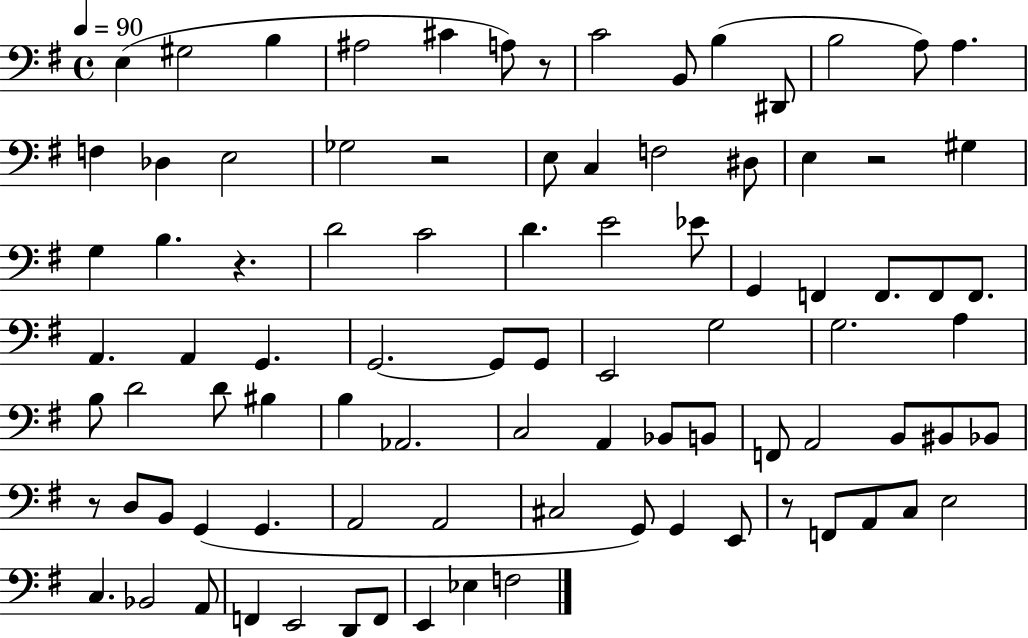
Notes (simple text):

E3/q G#3/h B3/q A#3/h C#4/q A3/e R/e C4/h B2/e B3/q D#2/e B3/h A3/e A3/q. F3/q Db3/q E3/h Gb3/h R/h E3/e C3/q F3/h D#3/e E3/q R/h G#3/q G3/q B3/q. R/q. D4/h C4/h D4/q. E4/h Eb4/e G2/q F2/q F2/e. F2/e F2/e. A2/q. A2/q G2/q. G2/h. G2/e G2/e E2/h G3/h G3/h. A3/q B3/e D4/h D4/e B#3/q B3/q Ab2/h. C3/h A2/q Bb2/e B2/e F2/e A2/h B2/e B#2/e Bb2/e R/e D3/e B2/e G2/q G2/q. A2/h A2/h C#3/h G2/e G2/q E2/e R/e F2/e A2/e C3/e E3/h C3/q. Bb2/h A2/e F2/q E2/h D2/e F2/e E2/q Eb3/q F3/h